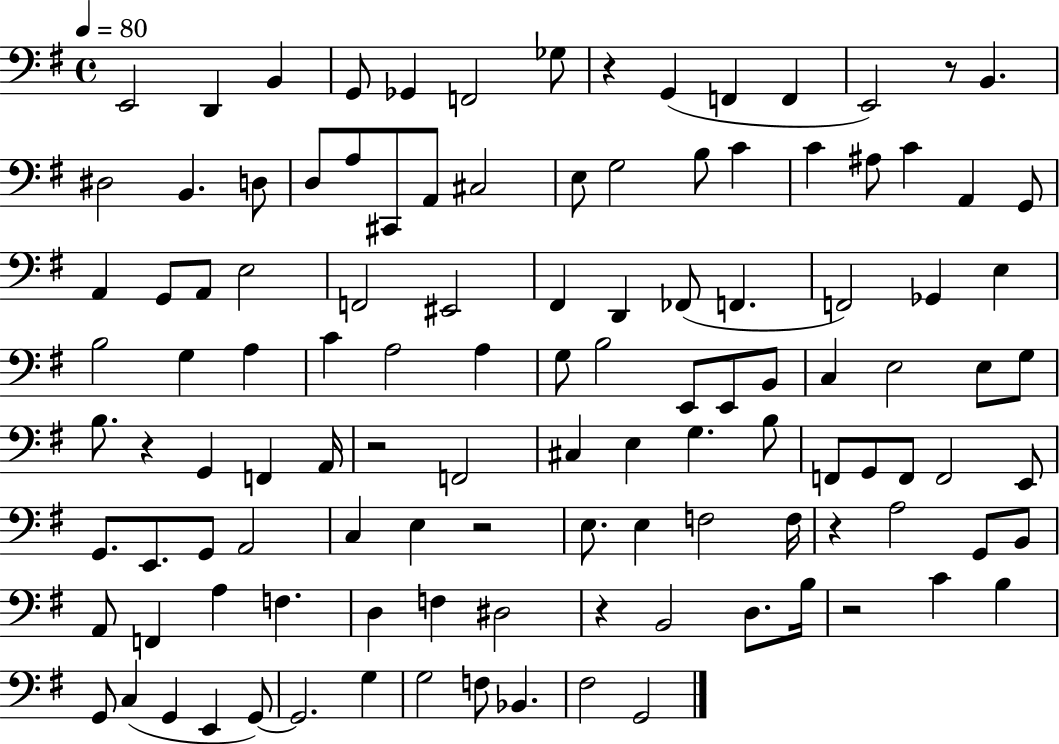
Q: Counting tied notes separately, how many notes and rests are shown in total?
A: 116